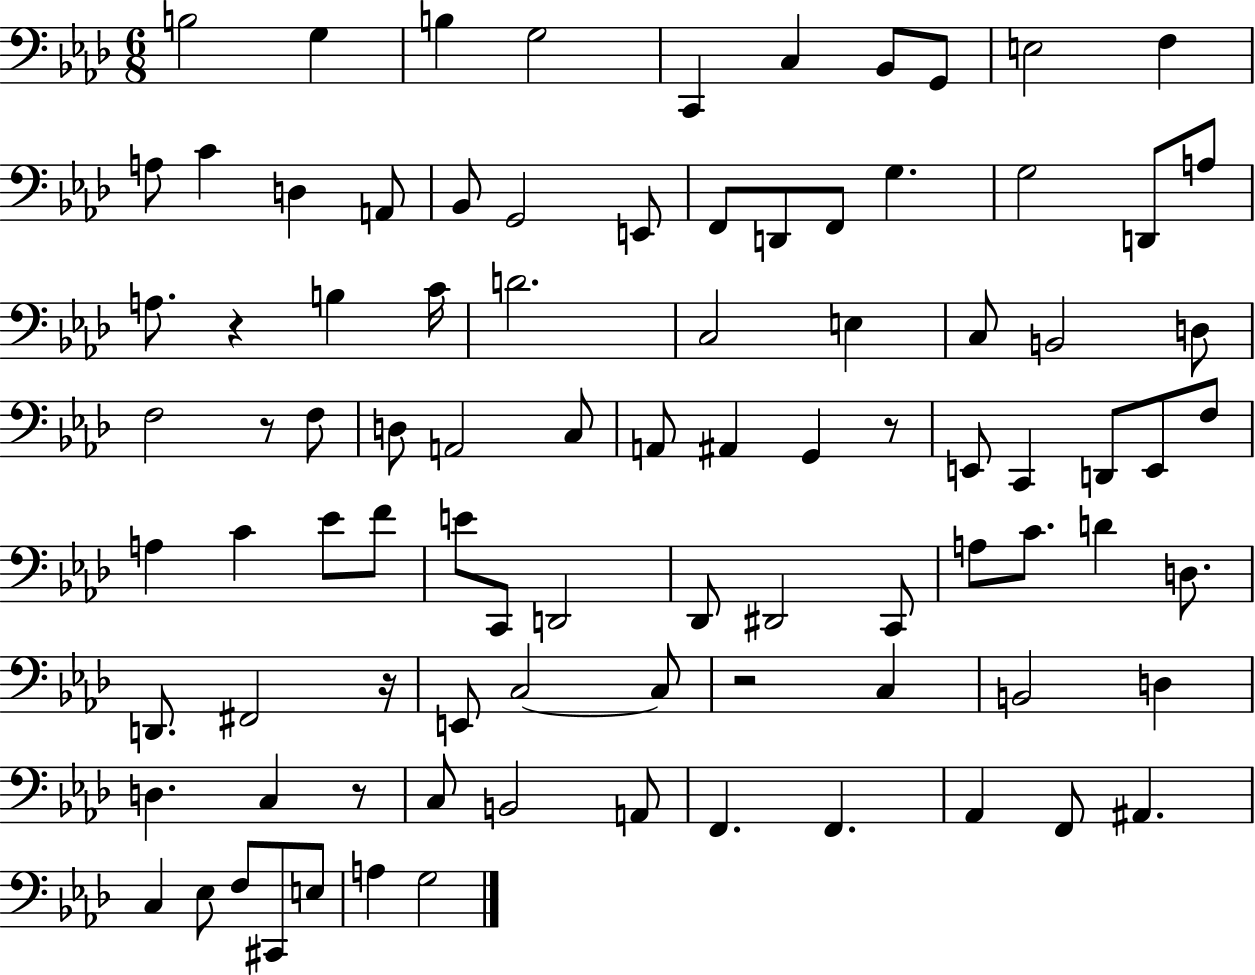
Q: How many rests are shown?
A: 6